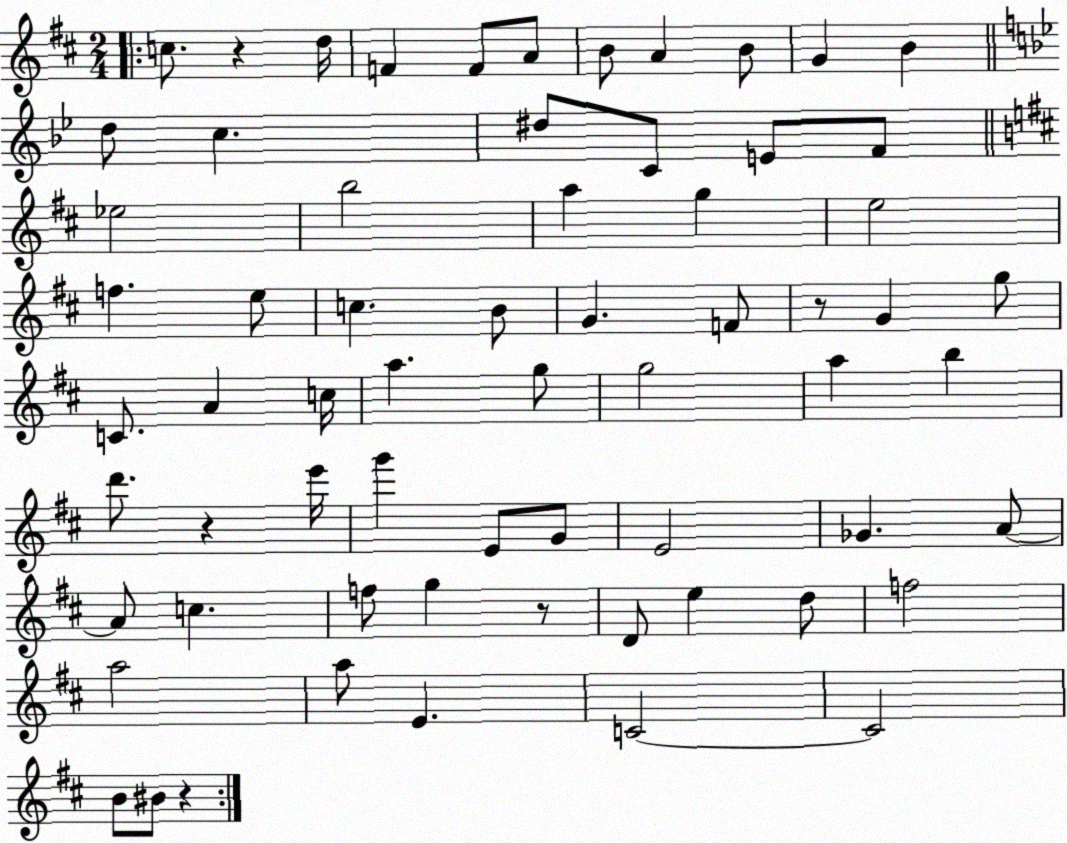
X:1
T:
M:2/4
L:1/8
K:D
|: =c3/2 z2 d/2 | =F2 =F A | B A2 B | G2 B2 ||
K:Bb
d c3 | ^d C =E F ||
K:Bm
_e4 | b4 | a2 g2 | e4 |
=f3 e | =c3 B | G3 =F | z G2 g |
=C3/2 A2 =c/2 | a3 g | g4 | a2 b2 |
d'3/2 z2 e'/2 | g'2 E G | E4 | _G3 A- |
A =c3 | =f g2 z | D e2 d | =f4 |
a4 | a E3 | =C4- | =C4 |
B ^B z2 :|